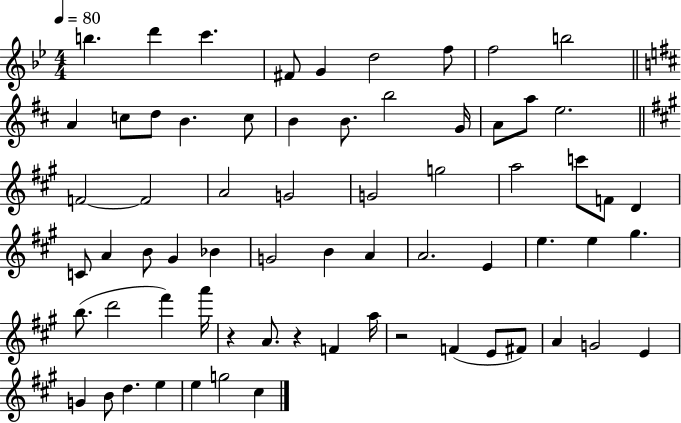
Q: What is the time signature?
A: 4/4